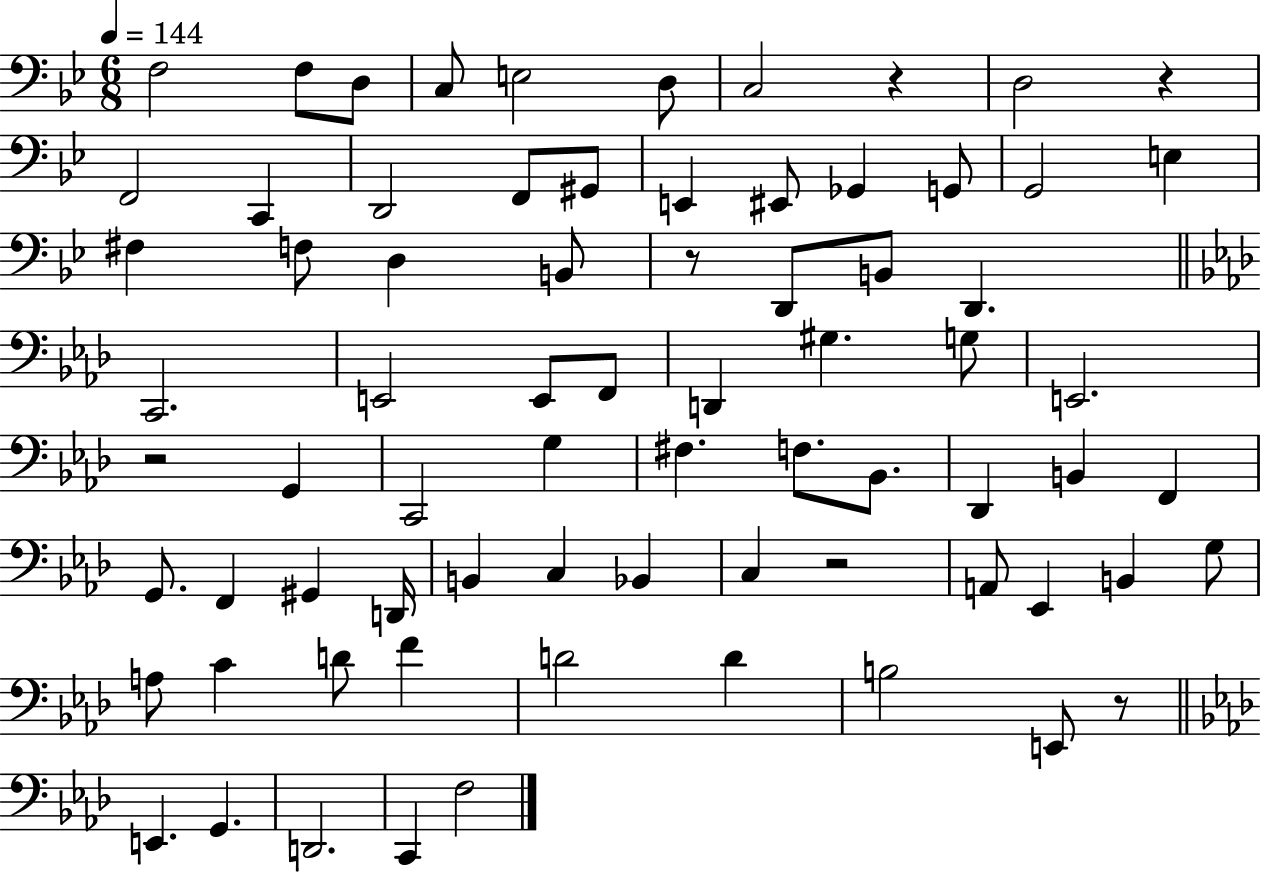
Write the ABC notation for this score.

X:1
T:
M:6/8
L:1/8
Q:1/4=144
K:Bb clef=bass
F,4 F, D, | C, =E,4 D, | C,4 z2 | D,4 z2 |
F,,4 C,,2 | D,,4 F,, ^G,, | =E,,2 ^E,, _G,,2 =G,, | G,,4 =E,2 |
^F,2 =F, D,2 =B,, | z D,, =B,, D,,3 ||
K:Ab clef=bass
C,,6 | =E,,4 =E,, F,, | =D,,2 ^G,3 =G, | =E,,6 |
z4 G,,2 | C,,4 G,2 | ^F,3 =F,3/2 B,,3/2 | D,,2 =B,,2 F,,2 |
G,,3/2 F,,2 ^G,,2 =D,,/2 | =B,,2 C,2 _B,,2 | C,2 z4 | =A,, E,,2 =B,,2 G, |
=A, C2 =D F2 | =D4 =D2 | =B,4 =E,, z ||
K:Ab clef=bass
=E,,3 G,,3 | =D,,6 | C,,2 F,4 |]